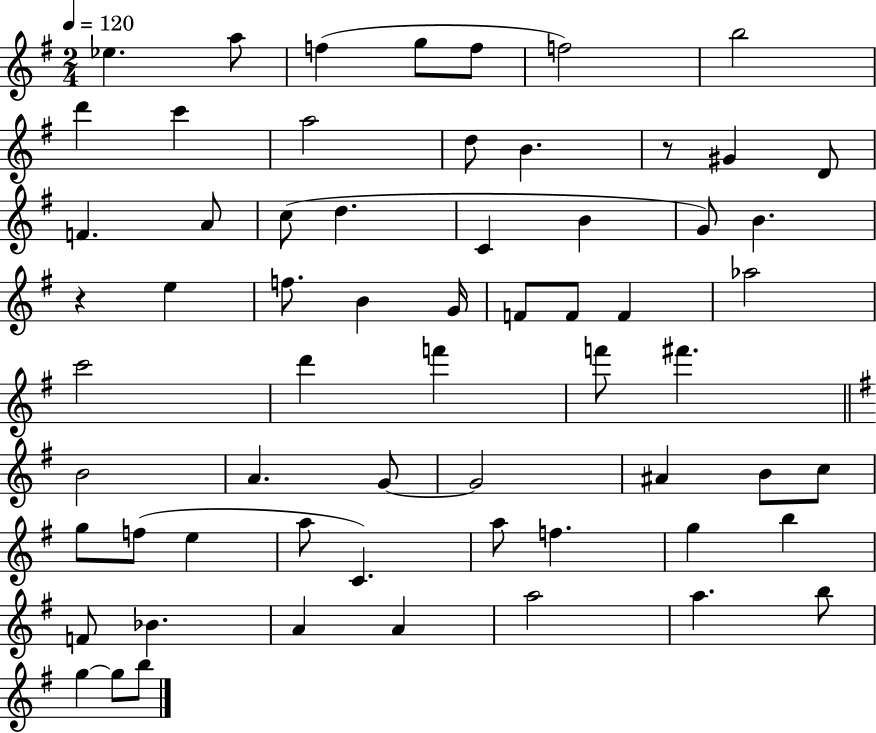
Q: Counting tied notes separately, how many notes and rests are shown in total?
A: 63